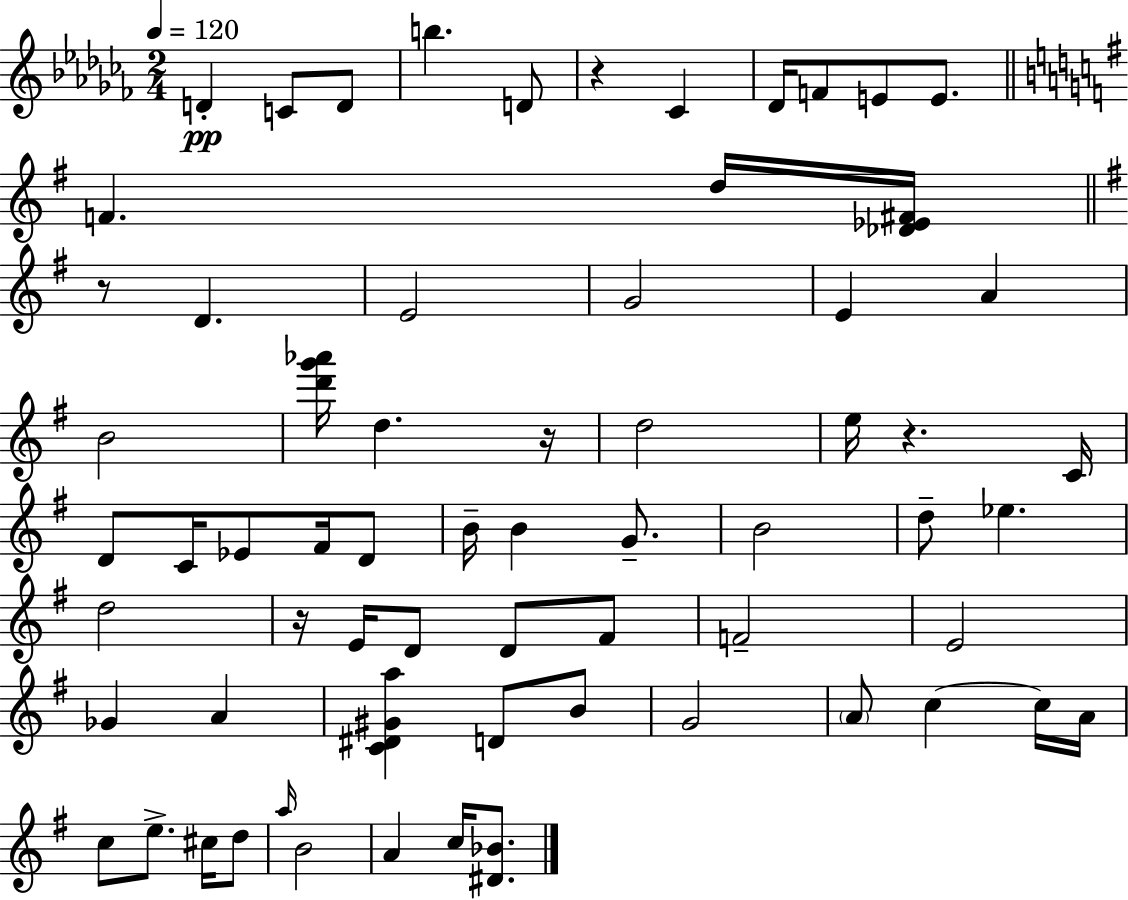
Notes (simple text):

D4/q C4/e D4/e B5/q. D4/e R/q Cb4/q Db4/s F4/e E4/e E4/e. F4/q. D5/s [Db4,Eb4,F#4]/s R/e D4/q. E4/h G4/h E4/q A4/q B4/h [D6,G6,Ab6]/s D5/q. R/s D5/h E5/s R/q. C4/s D4/e C4/s Eb4/e F#4/s D4/e B4/s B4/q G4/e. B4/h D5/e Eb5/q. D5/h R/s E4/s D4/e D4/e F#4/e F4/h E4/h Gb4/q A4/q [C4,D#4,G#4,A5]/q D4/e B4/e G4/h A4/e C5/q C5/s A4/s C5/e E5/e. C#5/s D5/e {A5/s} B4/h A4/q C5/s [D#4,Bb4]/e.